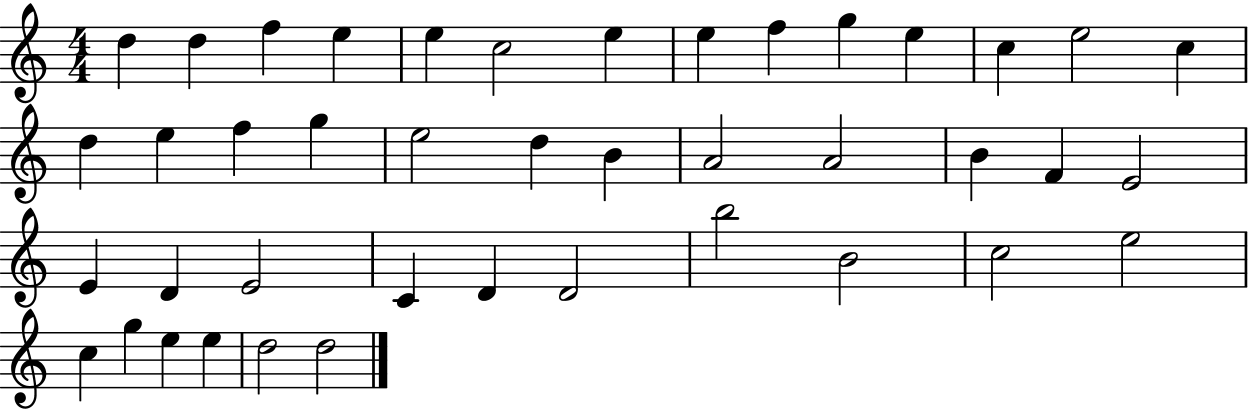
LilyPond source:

{
  \clef treble
  \numericTimeSignature
  \time 4/4
  \key c \major
  d''4 d''4 f''4 e''4 | e''4 c''2 e''4 | e''4 f''4 g''4 e''4 | c''4 e''2 c''4 | \break d''4 e''4 f''4 g''4 | e''2 d''4 b'4 | a'2 a'2 | b'4 f'4 e'2 | \break e'4 d'4 e'2 | c'4 d'4 d'2 | b''2 b'2 | c''2 e''2 | \break c''4 g''4 e''4 e''4 | d''2 d''2 | \bar "|."
}